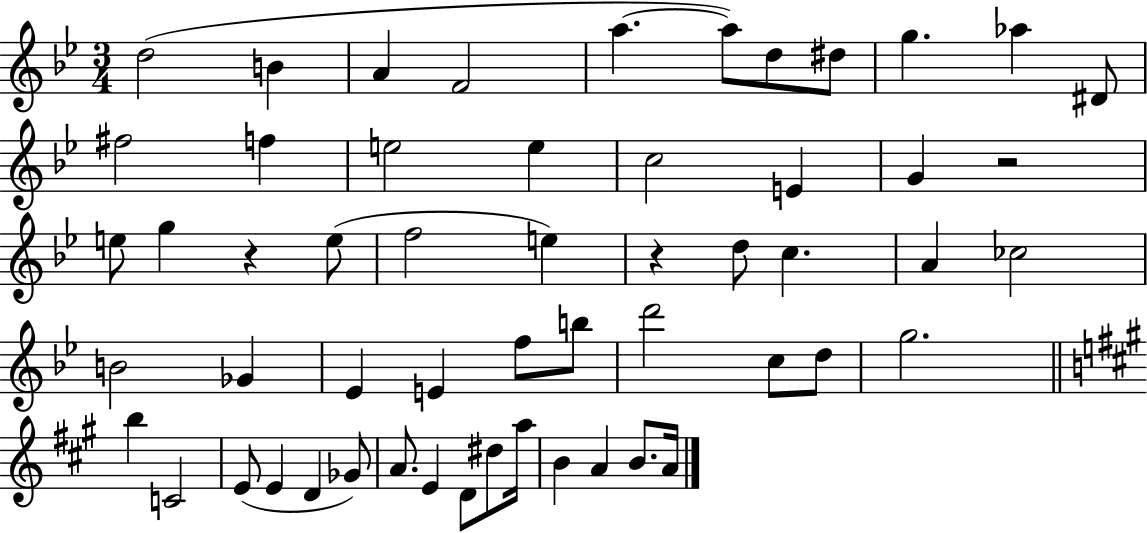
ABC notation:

X:1
T:
M:3/4
L:1/8
K:Bb
(d4 =B2 | A2 F4 | a3- a) d ^d | g3 _a2 ^D |
^f4 =f2 | =e4 =e2 | c4 =E2 | G2 z4 |
=e g2 z2 (=e | f4 =e2) | z2 d c3 | A2 _c4 |
=B4 _G2 | E2 =E2 f =b | d'4 c d | g6 ||
K:A
b2 =C4 | (E E2 D2 _G) | A3/2 E2 D ^d a/2 | B2 A2 B3/2 A/2 |]